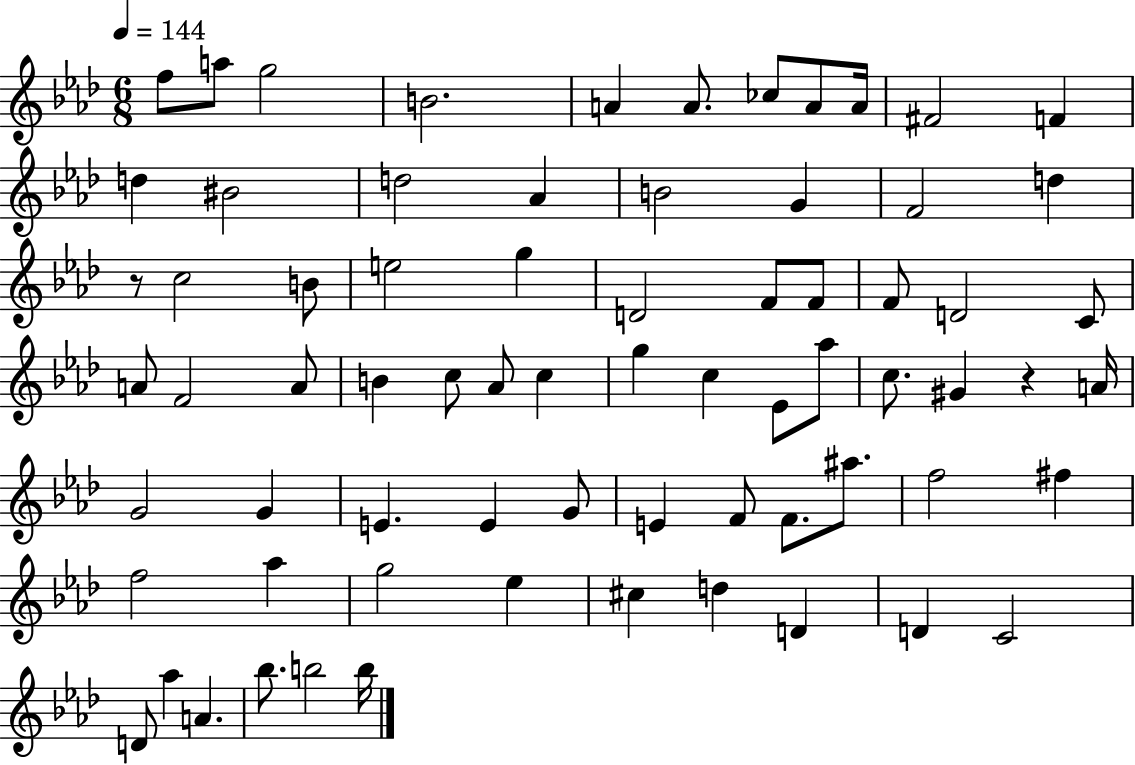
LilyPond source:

{
  \clef treble
  \numericTimeSignature
  \time 6/8
  \key aes \major
  \tempo 4 = 144
  f''8 a''8 g''2 | b'2. | a'4 a'8. ces''8 a'8 a'16 | fis'2 f'4 | \break d''4 bis'2 | d''2 aes'4 | b'2 g'4 | f'2 d''4 | \break r8 c''2 b'8 | e''2 g''4 | d'2 f'8 f'8 | f'8 d'2 c'8 | \break a'8 f'2 a'8 | b'4 c''8 aes'8 c''4 | g''4 c''4 ees'8 aes''8 | c''8. gis'4 r4 a'16 | \break g'2 g'4 | e'4. e'4 g'8 | e'4 f'8 f'8. ais''8. | f''2 fis''4 | \break f''2 aes''4 | g''2 ees''4 | cis''4 d''4 d'4 | d'4 c'2 | \break d'8 aes''4 a'4. | bes''8. b''2 b''16 | \bar "|."
}